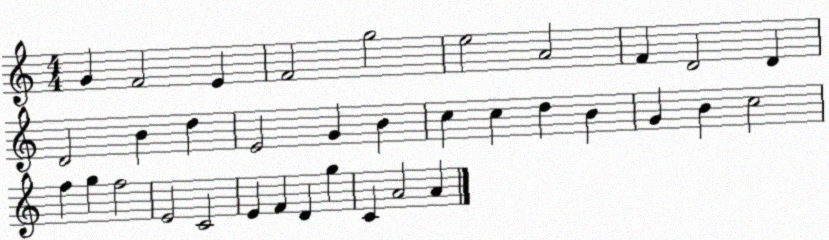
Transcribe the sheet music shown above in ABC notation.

X:1
T:
M:4/4
L:1/8
K:C
G2 F4 E2 | F4 g4 | e4 A4 | F2 D4 D2 |
D4 B2 d2 | E4 G2 B2 | c2 c2 d2 B2 | G2 B2 c4 |
f2 g2 f4 | E4 C4 | E2 F2 D2 g2 | C2 A4 A2 |]